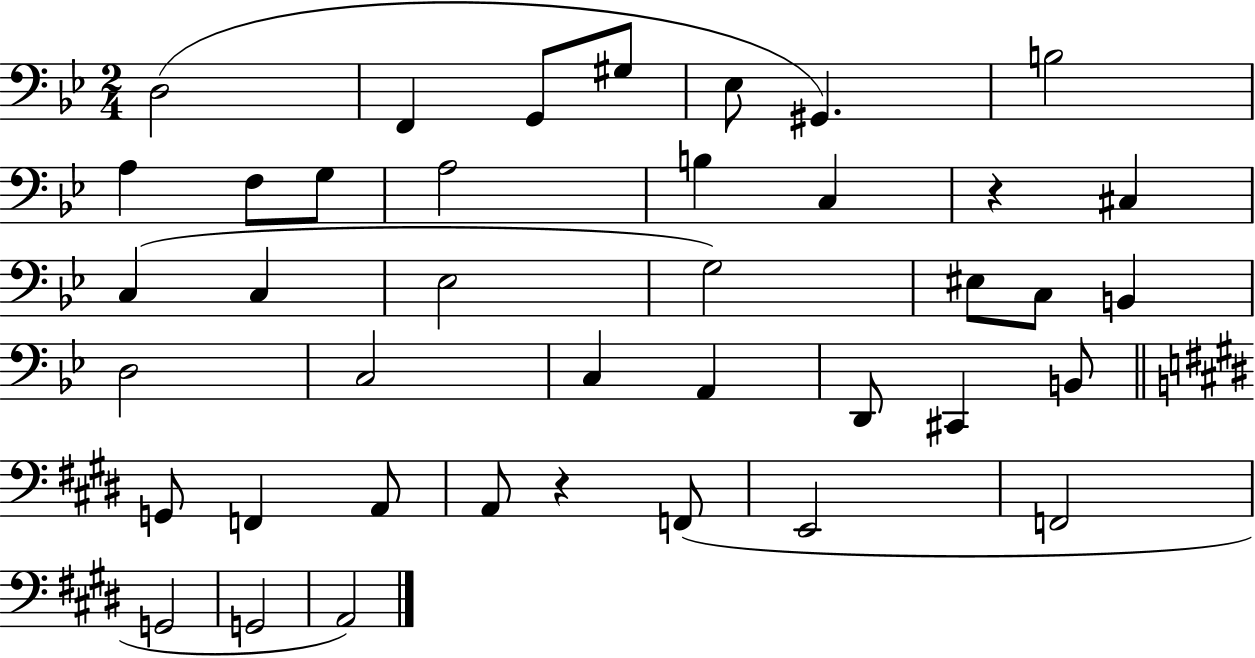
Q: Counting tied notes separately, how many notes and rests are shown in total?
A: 40